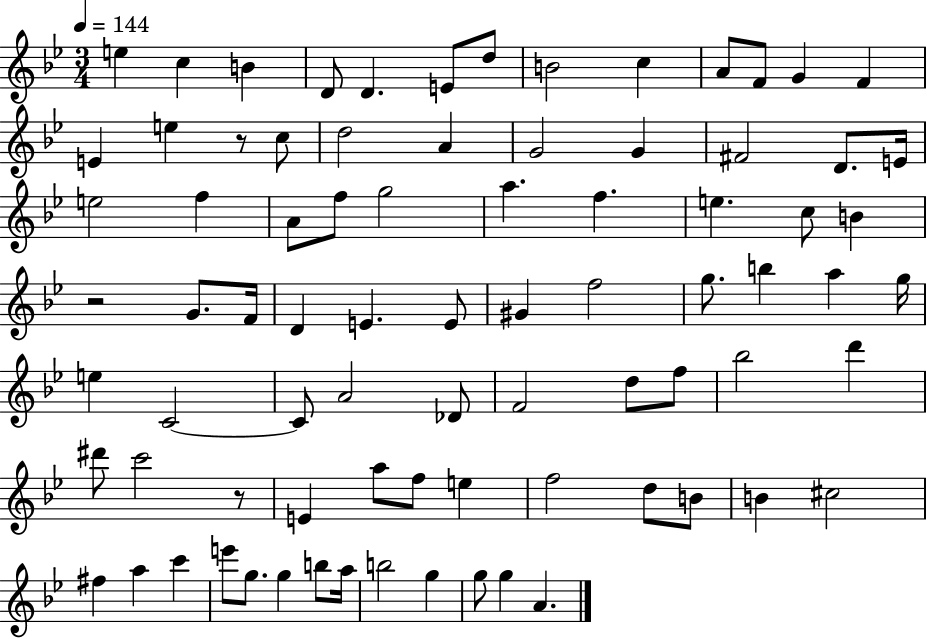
X:1
T:
M:3/4
L:1/8
Q:1/4=144
K:Bb
=e2 c2 =B2 | D D3 =E d | =B4 c2 | A F G2 F2 |
=E2 =e2 z c | d4 A2 | G4 G2 | ^F4 D3/2 =E/2 |
=e4 f2 | A f g4 | a3 f3 | =e3 c =B2 |
z4 G3/2 F/2 | D2 =E3 =E | ^G2 f4 | g3/2 =b2 a2 g/2 |
=e2 C4- | C A4 _D | F4 d f | b4 d'2 |
^d' c'4 z | =E2 a f =e2 | f4 d =B | =B2 ^c4 |
^f2 a2 c'2 | =e' g3/2 g2 =b a/2 | =b4 g2 | g g2 A3 |]